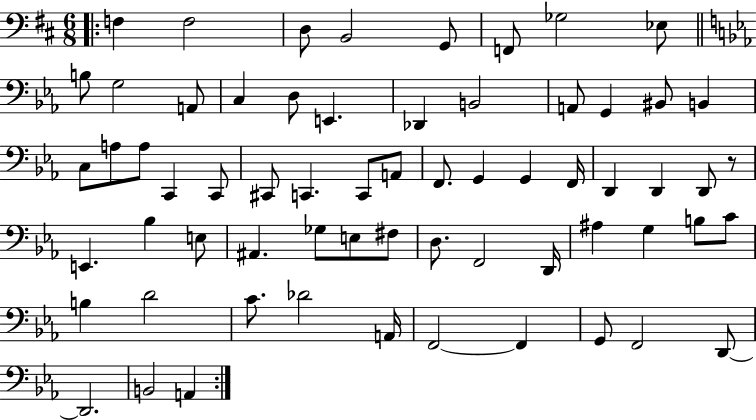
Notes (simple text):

F3/q F3/h D3/e B2/h G2/e F2/e Gb3/h Eb3/e B3/e G3/h A2/e C3/q D3/e E2/q. Db2/q B2/h A2/e G2/q B#2/e B2/q C3/e A3/e A3/e C2/q C2/e C#2/e C2/q. C2/e A2/e F2/e. G2/q G2/q F2/s D2/q D2/q D2/e R/e E2/q. Bb3/q E3/e A#2/q. Gb3/e E3/e F#3/e D3/e. F2/h D2/s A#3/q G3/q B3/e C4/e B3/q D4/h C4/e. Db4/h A2/s F2/h F2/q G2/e F2/h D2/e D2/h. B2/h A2/q